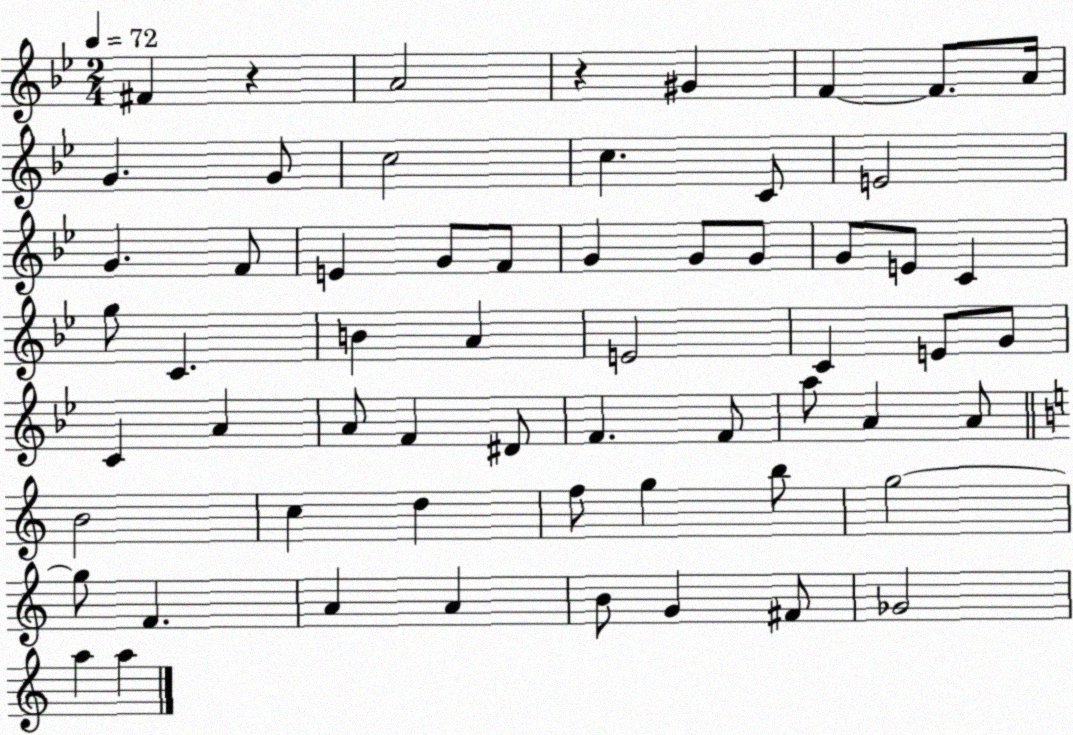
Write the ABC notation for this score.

X:1
T:
M:2/4
L:1/8
Q:1/4=72
K:Bb
^F2 z2 | A4 | z2 ^G2 | F2- F3/2 A/2 |
G3 G | c4 | c3 C | =E4 |
G3 F | =E2 G F | G2 G G | G =E C2 |
g C3 | =B2 A2 | =E4 | C2 =E G |
C2 A2 | A F2 ^D | F3 F | a A2 A ||
K:Am
B4 | c2 d2 | f g2 b | g4- |
g F3 | A2 A2 | B G2 ^F | _G4 |
a2 a2 |]